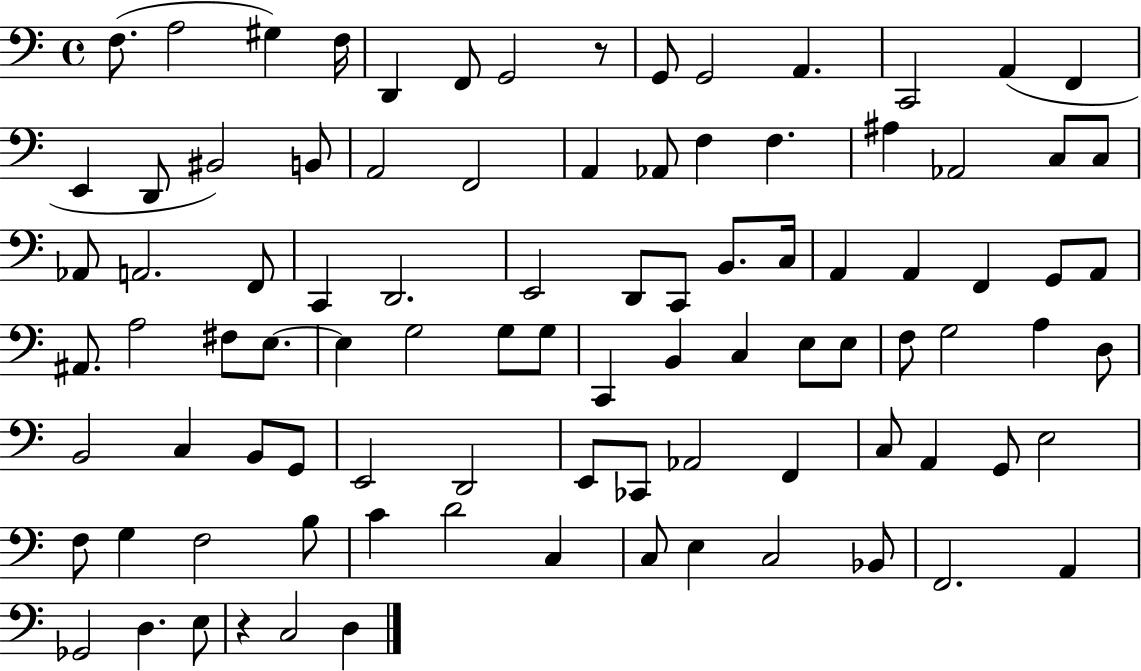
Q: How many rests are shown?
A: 2